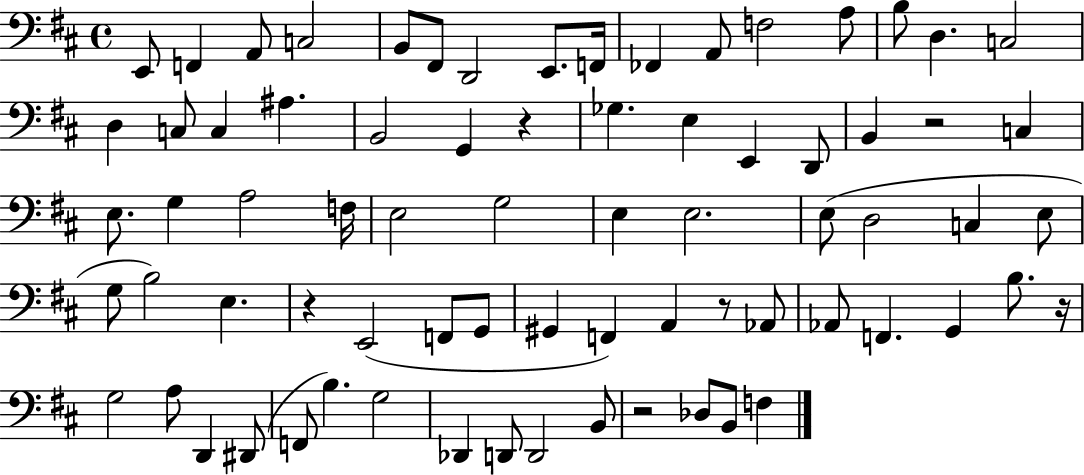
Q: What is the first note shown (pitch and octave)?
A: E2